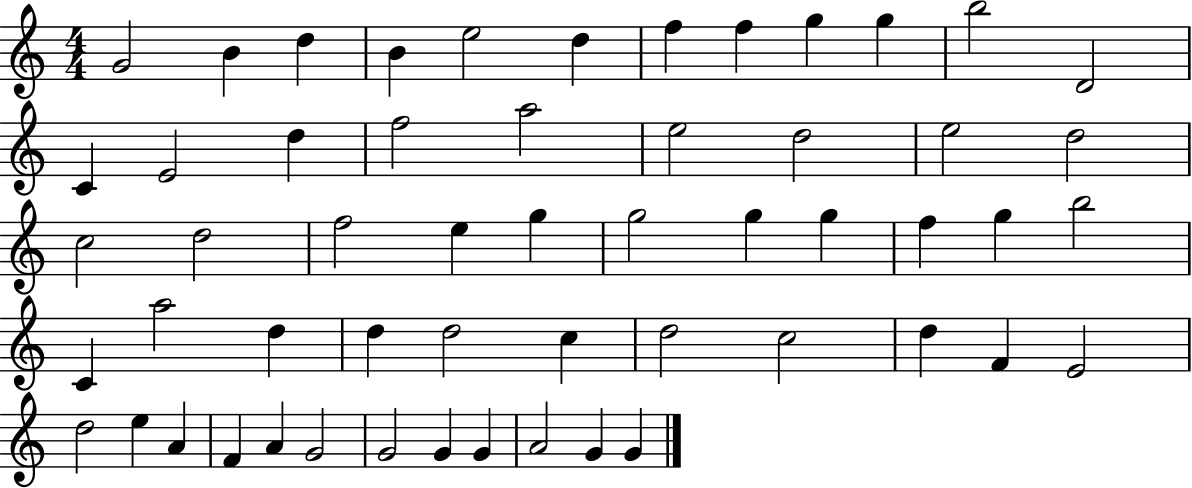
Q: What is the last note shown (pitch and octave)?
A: G4